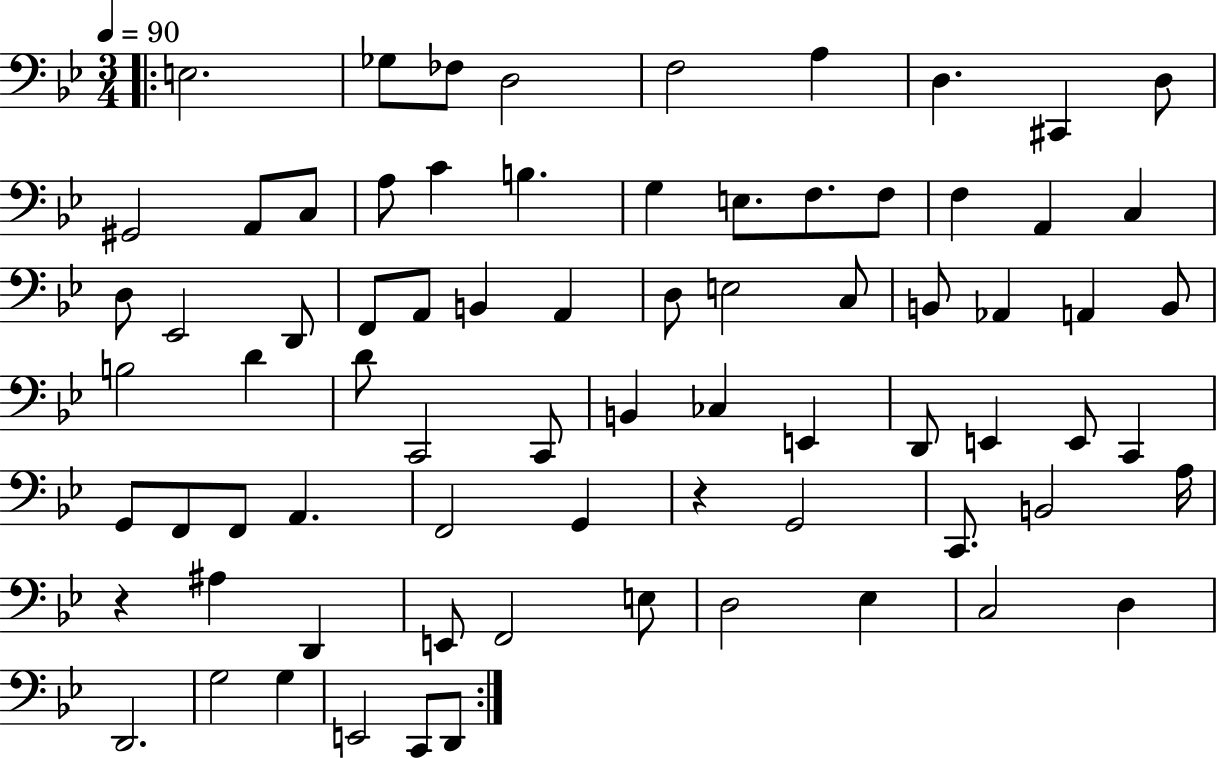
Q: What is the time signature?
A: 3/4